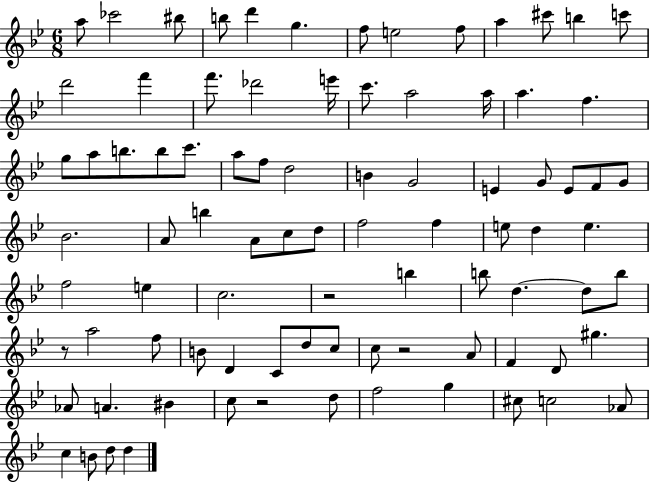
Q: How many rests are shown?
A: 4